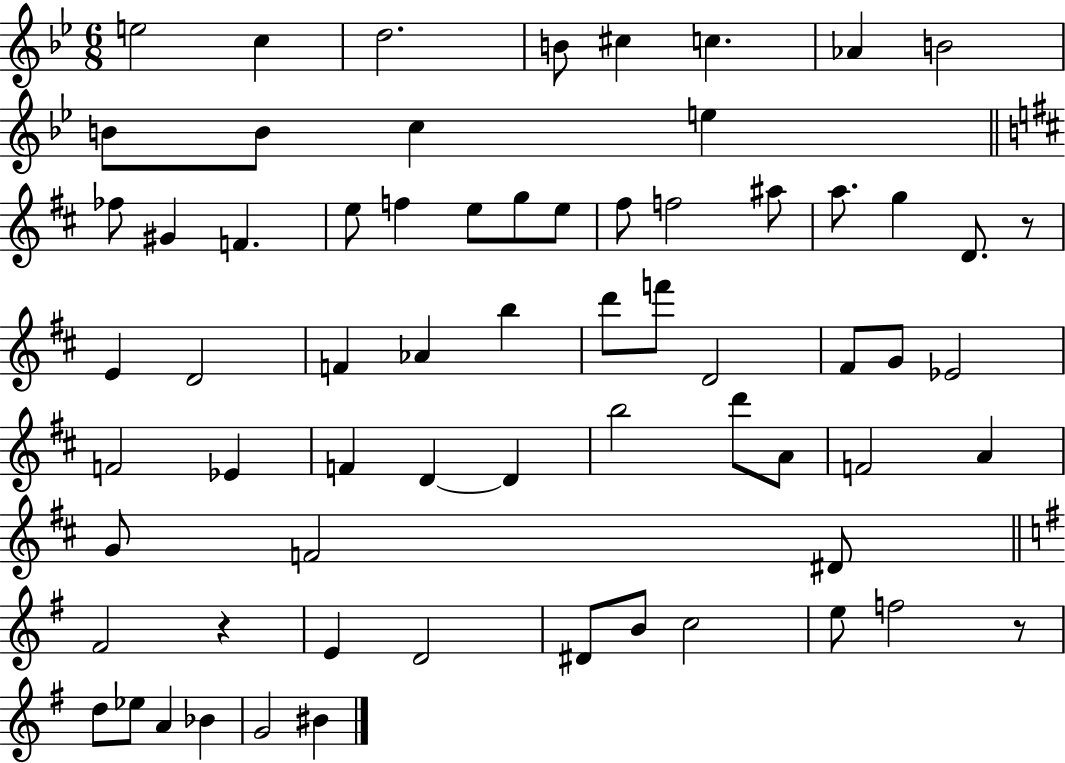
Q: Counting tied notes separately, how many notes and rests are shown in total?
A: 67